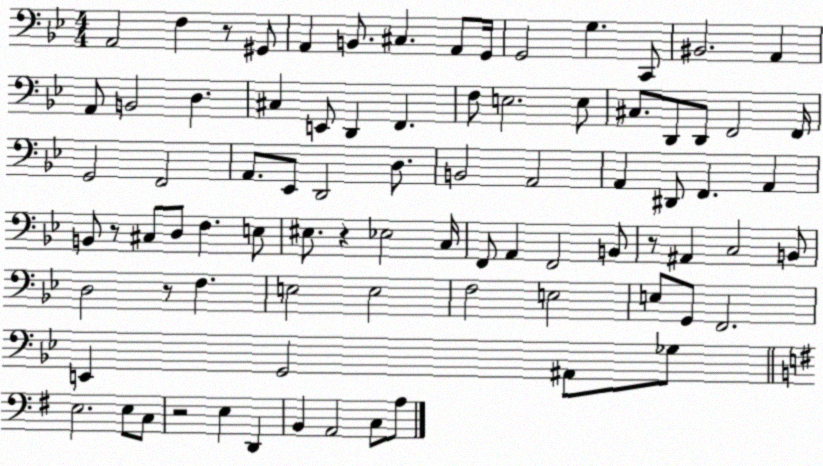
X:1
T:
M:4/4
L:1/8
K:Bb clef=bass
A,,4 F,2 z ^G,, | A,,2 =B,,3/2 ^C,3 A,, G,,/2 | G,,4 G,3 C,, | ^B,,6 A,,2 |
A,, =B,,4 D,3 | ^C,2 =E,, D,,2 F,,3 | F, =E,6 =E, | ^C,3/2 D,, D,, F,,4 F,,/2 |
G,,4 F,,4 | A,,3/2 E,, D,,4 D,3/2 | =B,,4 A,,4 | A,,2 ^D,, F,,3 A,,2 |
=B,, z ^C, D, F,3 =E, | ^E,3/2 z2 _E,4 C,/2 | F,, A,,2 F,,4 =B,, | z ^A,,2 C,4 =B,, |
D,4 z F,3 | =E,4 =E,4 | F,4 =E,4 | =E, G,, F,,6 |
=E,,2 G,,4 ^A,, _G, ||
K:G clef=bass
E,6 E, C, | z4 E,2 D,,2 | B,,2 A,,4 C, A, |]